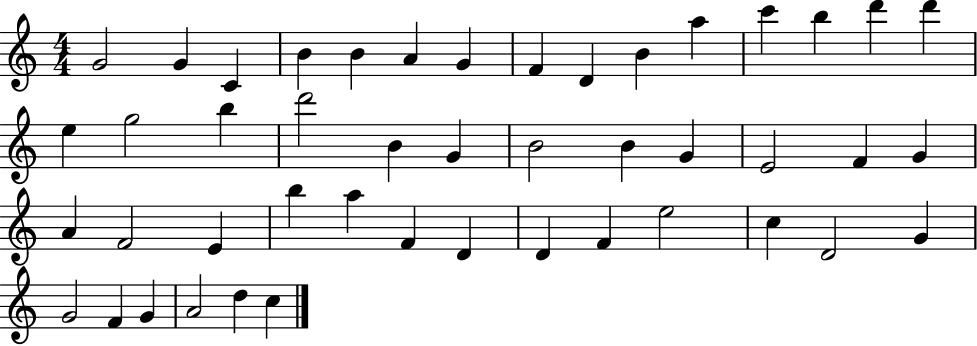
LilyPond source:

{
  \clef treble
  \numericTimeSignature
  \time 4/4
  \key c \major
  g'2 g'4 c'4 | b'4 b'4 a'4 g'4 | f'4 d'4 b'4 a''4 | c'''4 b''4 d'''4 d'''4 | \break e''4 g''2 b''4 | d'''2 b'4 g'4 | b'2 b'4 g'4 | e'2 f'4 g'4 | \break a'4 f'2 e'4 | b''4 a''4 f'4 d'4 | d'4 f'4 e''2 | c''4 d'2 g'4 | \break g'2 f'4 g'4 | a'2 d''4 c''4 | \bar "|."
}